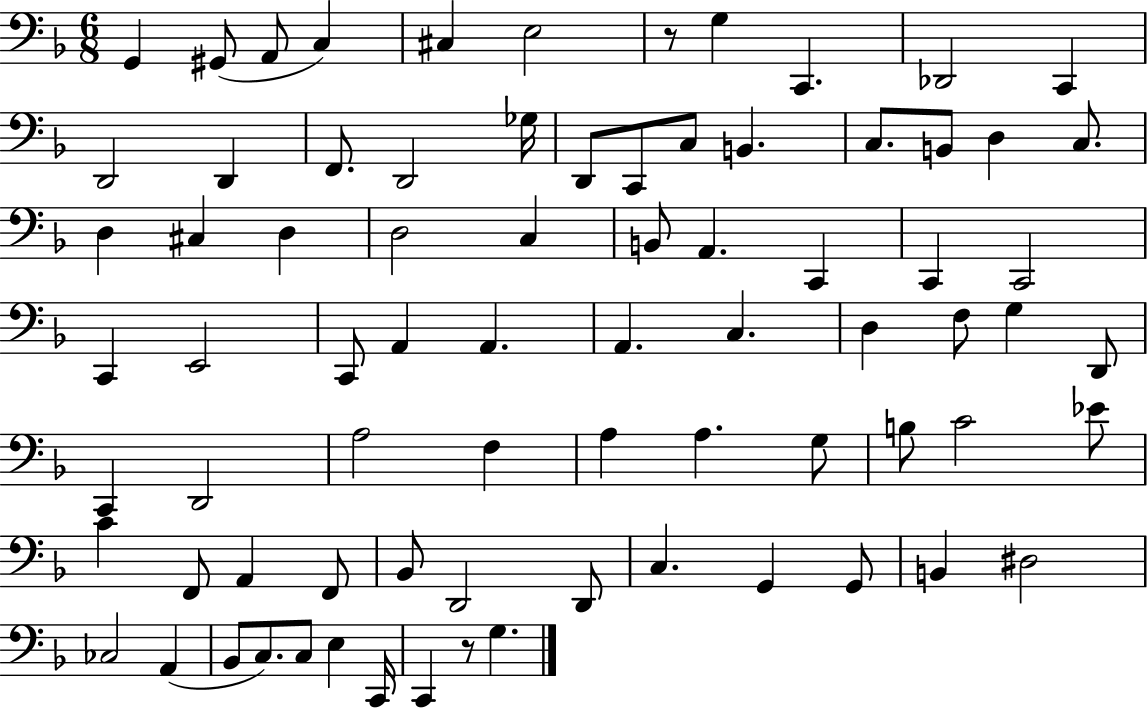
G2/q G#2/e A2/e C3/q C#3/q E3/h R/e G3/q C2/q. Db2/h C2/q D2/h D2/q F2/e. D2/h Gb3/s D2/e C2/e C3/e B2/q. C3/e. B2/e D3/q C3/e. D3/q C#3/q D3/q D3/h C3/q B2/e A2/q. C2/q C2/q C2/h C2/q E2/h C2/e A2/q A2/q. A2/q. C3/q. D3/q F3/e G3/q D2/e C2/q D2/h A3/h F3/q A3/q A3/q. G3/e B3/e C4/h Eb4/e C4/q F2/e A2/q F2/e Bb2/e D2/h D2/e C3/q. G2/q G2/e B2/q D#3/h Cb3/h A2/q Bb2/e C3/e. C3/e E3/q C2/s C2/q R/e G3/q.